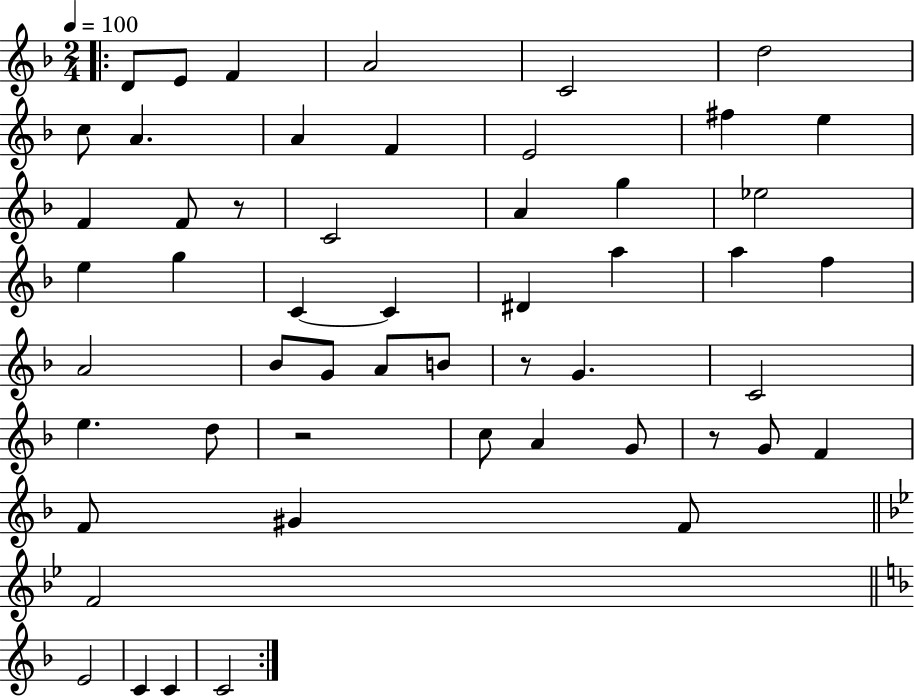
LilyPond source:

{
  \clef treble
  \numericTimeSignature
  \time 2/4
  \key f \major
  \tempo 4 = 100
  \repeat volta 2 { \bar ".|:" d'8 e'8 f'4 | a'2 | c'2 | d''2 | \break c''8 a'4. | a'4 f'4 | e'2 | fis''4 e''4 | \break f'4 f'8 r8 | c'2 | a'4 g''4 | ees''2 | \break e''4 g''4 | c'4~ c'4 | dis'4 a''4 | a''4 f''4 | \break a'2 | bes'8 g'8 a'8 b'8 | r8 g'4. | c'2 | \break e''4. d''8 | r2 | c''8 a'4 g'8 | r8 g'8 f'4 | \break f'8 gis'4 f'8 | \bar "||" \break \key g \minor f'2 | \bar "||" \break \key f \major e'2 | c'4 c'4 | c'2 | }
}